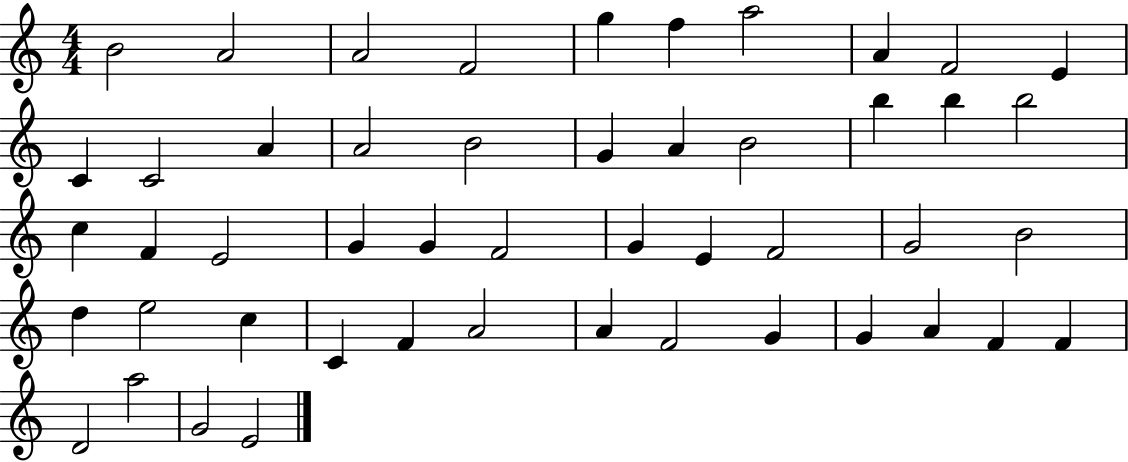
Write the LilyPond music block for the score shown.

{
  \clef treble
  \numericTimeSignature
  \time 4/4
  \key c \major
  b'2 a'2 | a'2 f'2 | g''4 f''4 a''2 | a'4 f'2 e'4 | \break c'4 c'2 a'4 | a'2 b'2 | g'4 a'4 b'2 | b''4 b''4 b''2 | \break c''4 f'4 e'2 | g'4 g'4 f'2 | g'4 e'4 f'2 | g'2 b'2 | \break d''4 e''2 c''4 | c'4 f'4 a'2 | a'4 f'2 g'4 | g'4 a'4 f'4 f'4 | \break d'2 a''2 | g'2 e'2 | \bar "|."
}